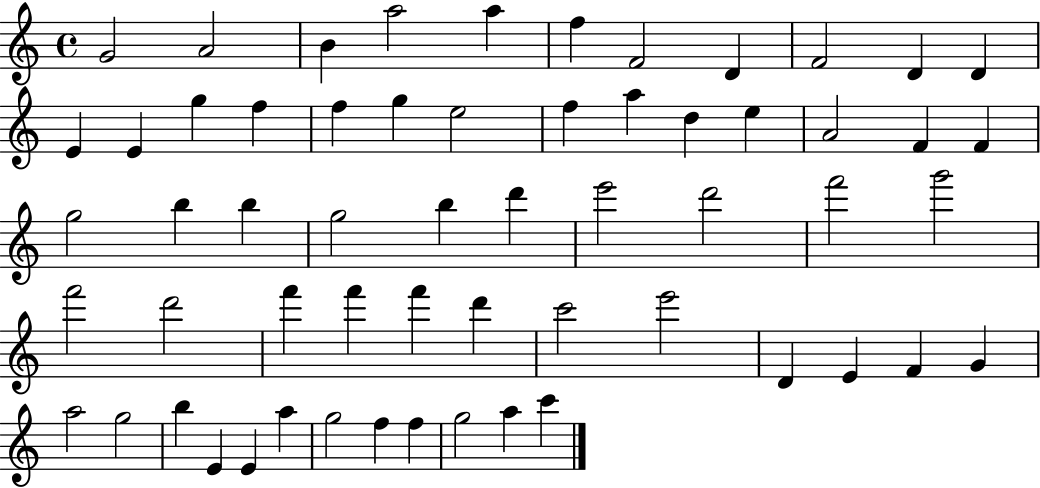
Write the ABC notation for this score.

X:1
T:
M:C
L:1/8
K:C
G4 A4 | B2 a4 a2 | f2 F4 D2 | F4 D2 D2 |
E2 E2 g2 f2 | f2 g2 e4 | f2 a2 d2 e2 | A4 F2 F2 |
g4 b2 b2 | g4 b2 d'2 | e'4 d'4 | f'4 g'4 |
f'4 d'4 | f'2 f'2 f'2 d'2 | c'4 e'4 | D2 E2 F2 G2 |
a4 g4 | b2 E2 E2 a2 | g4 f2 f2 | g4 a2 c'2 |]